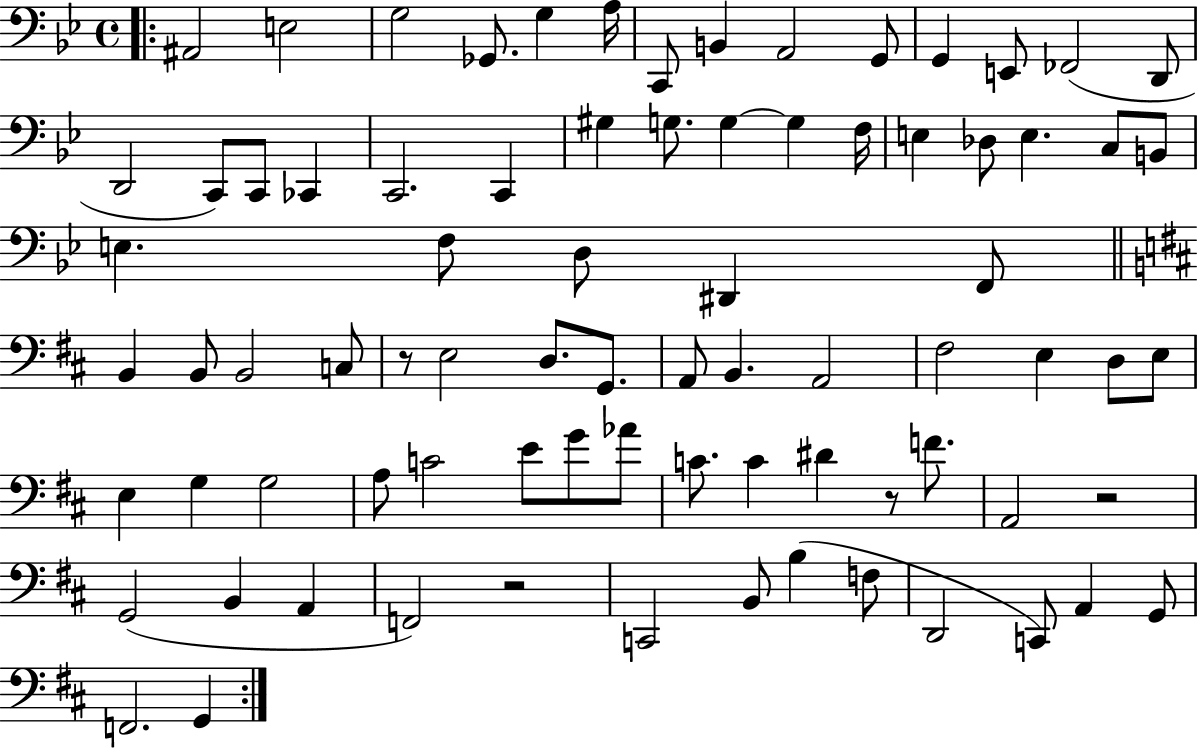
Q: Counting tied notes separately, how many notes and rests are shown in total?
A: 80